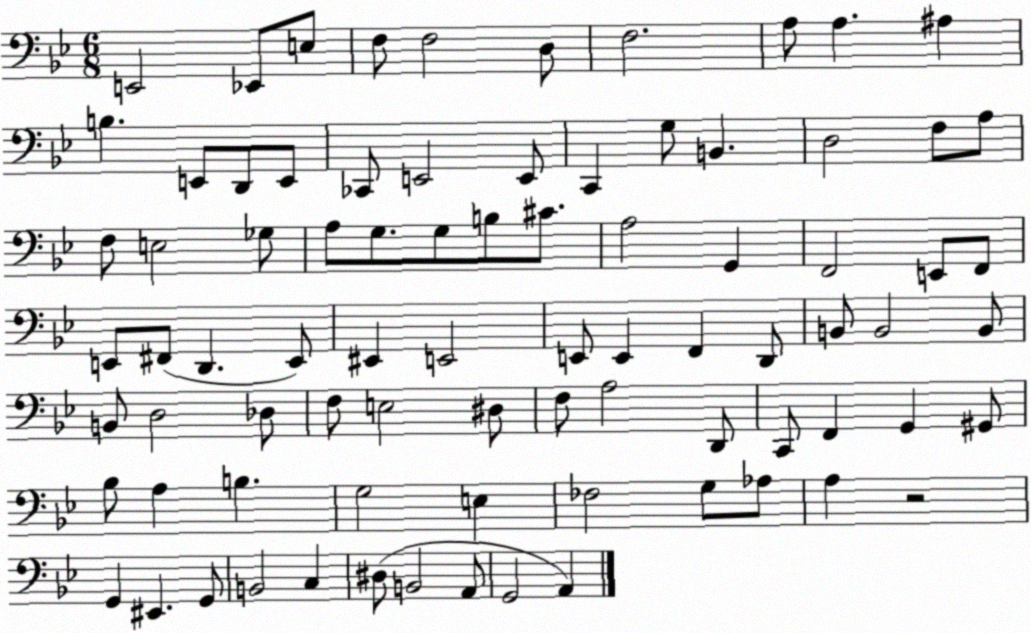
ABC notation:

X:1
T:
M:6/8
L:1/8
K:Bb clef=bass
=E,,4 _E,, =E, | F, F,4 D, | F,6 | A, A,3 ^A,2 |
=B,3 =E,, D,, =E,, | _C,, =E,,4 =E,, | C,,2 G, =B,,3 | D,4 F, A, |
F, =E,4 _G, | A, G,3/2 G, =B, ^C3/2 | A,4 G,,2 | F,,4 =E,, F,, |
=E,, (^F,, D,,3 =E,,) | ^E,,2 =E,,4 | =E,, =E,,2 F,,2 D,, | =B,, =B,,4 =B,, |
=B,, D,4 _D, | F, =E,4 ^D, | F, A,4 D,, | C,, F,,2 G,,2 ^G,, |
B, A,2 =B,3 | G,4 =E,2 | _F,4 G, _A, | A,2 z4 |
G,,2 ^E,,3 G,, | =B,,4 C,2 | (^D, =B,,4 A,, | G,,4 A,,2) |]